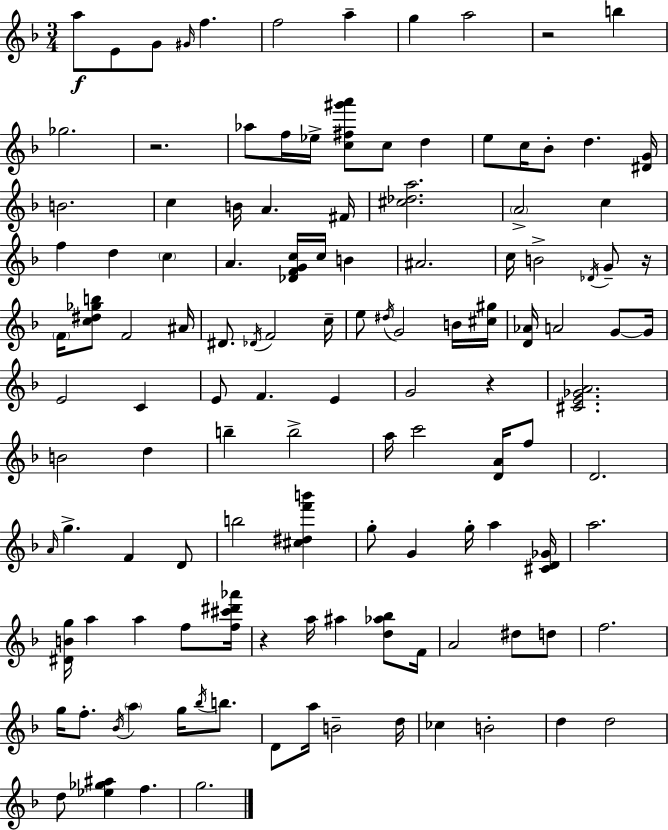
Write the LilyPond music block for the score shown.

{
  \clef treble
  \numericTimeSignature
  \time 3/4
  \key f \major
  a''8\f e'8 g'8 \grace { gis'16 } f''4. | f''2 a''4-- | g''4 a''2 | r2 b''4 | \break ges''2. | r2. | aes''8 f''16 ees''16-> <c'' fis'' gis''' a'''>8 c''8 d''4 | e''8 c''16 bes'8-. d''4. <dis' g'>16 | \break b'2. | c''4 b'16 a'4. fis'16 | <cis'' des'' a''>2. | \parenthesize a'2-> c''4 | \break f''4 d''4 \parenthesize c''4 | a'4. <des' f' g' c''>16 c''16 b'4 | ais'2. | c''16 b'2-> \acciaccatura { des'16 } g'8-- r16 | \break \parenthesize f'16 <c'' dis'' ges'' b''>8 f'2 ais'16 | dis'8. \acciaccatura { des'16 } f'2 c''16-- | e''8 \acciaccatura { dis''16 } g'2 b'16 <cis'' gis''>16 | <d' aes'>16 a'2 g'8~ g'16 | \break e'2 c'4 | e'8 f'4. e'4 | g'2 r4 | <cis' e' ges' a'>2. | \break b'2 d''4 | b''4-- b''2-> | a''16 c'''2 <d' a'>16 f''8 | d'2. | \break \grace { a'16 } g''4.-> f'4 d'8 | b''2 <cis'' dis'' f''' b'''>4 | g''8-. g'4 g''16-. a''4 <cis' d' ges'>16 | a''2. | \break <dis' b' g''>16 a''4 a''4 f''8 <f'' cis''' dis''' aes'''>16 | r4 a''16 ais''4 <d'' aes'' bes''>8 f'16 | a'2 dis''8 d''8 | f''2. | \break g''16 f''8.-. \acciaccatura { bes'16 } \parenthesize a''4 g''16 \acciaccatura { bes''16 } b''8. | d'8 a''16 b'2-- d''16 | ces''4 b'2-. | d''4 d''2 | \break d''8 <ees'' ges'' ais''>4 f''4. | g''2. | \bar "|."
}